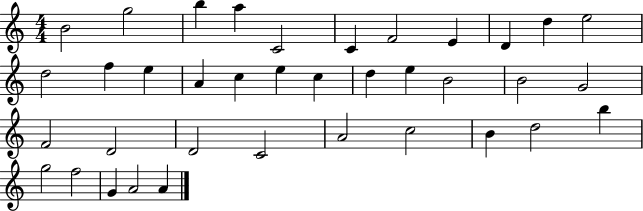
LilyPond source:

{
  \clef treble
  \numericTimeSignature
  \time 4/4
  \key c \major
  b'2 g''2 | b''4 a''4 c'2 | c'4 f'2 e'4 | d'4 d''4 e''2 | \break d''2 f''4 e''4 | a'4 c''4 e''4 c''4 | d''4 e''4 b'2 | b'2 g'2 | \break f'2 d'2 | d'2 c'2 | a'2 c''2 | b'4 d''2 b''4 | \break g''2 f''2 | g'4 a'2 a'4 | \bar "|."
}